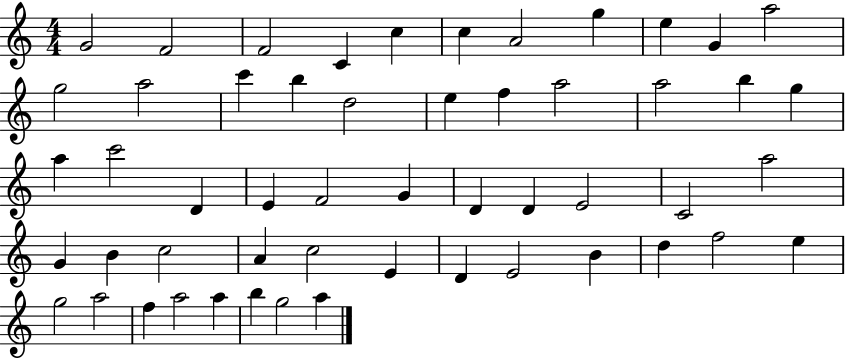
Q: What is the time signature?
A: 4/4